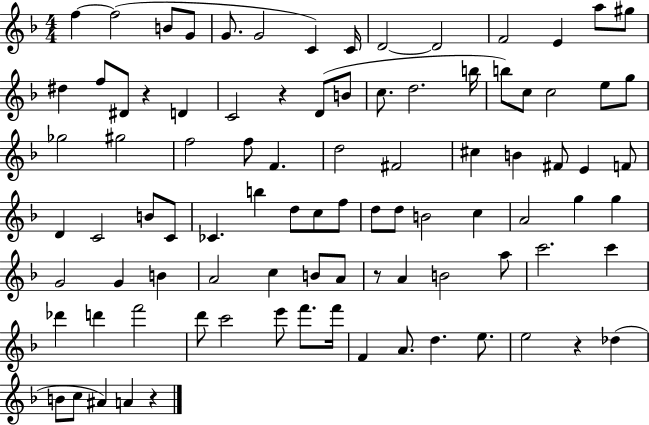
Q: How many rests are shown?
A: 5